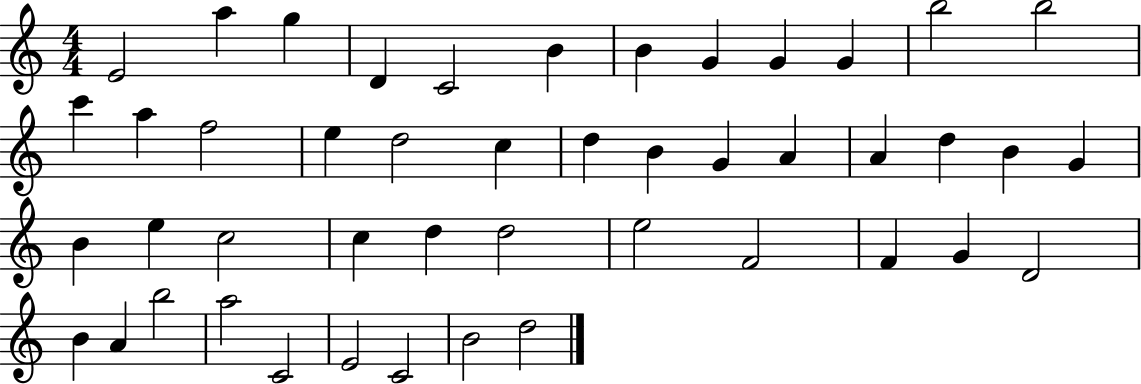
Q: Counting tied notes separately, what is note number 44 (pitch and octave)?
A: C4